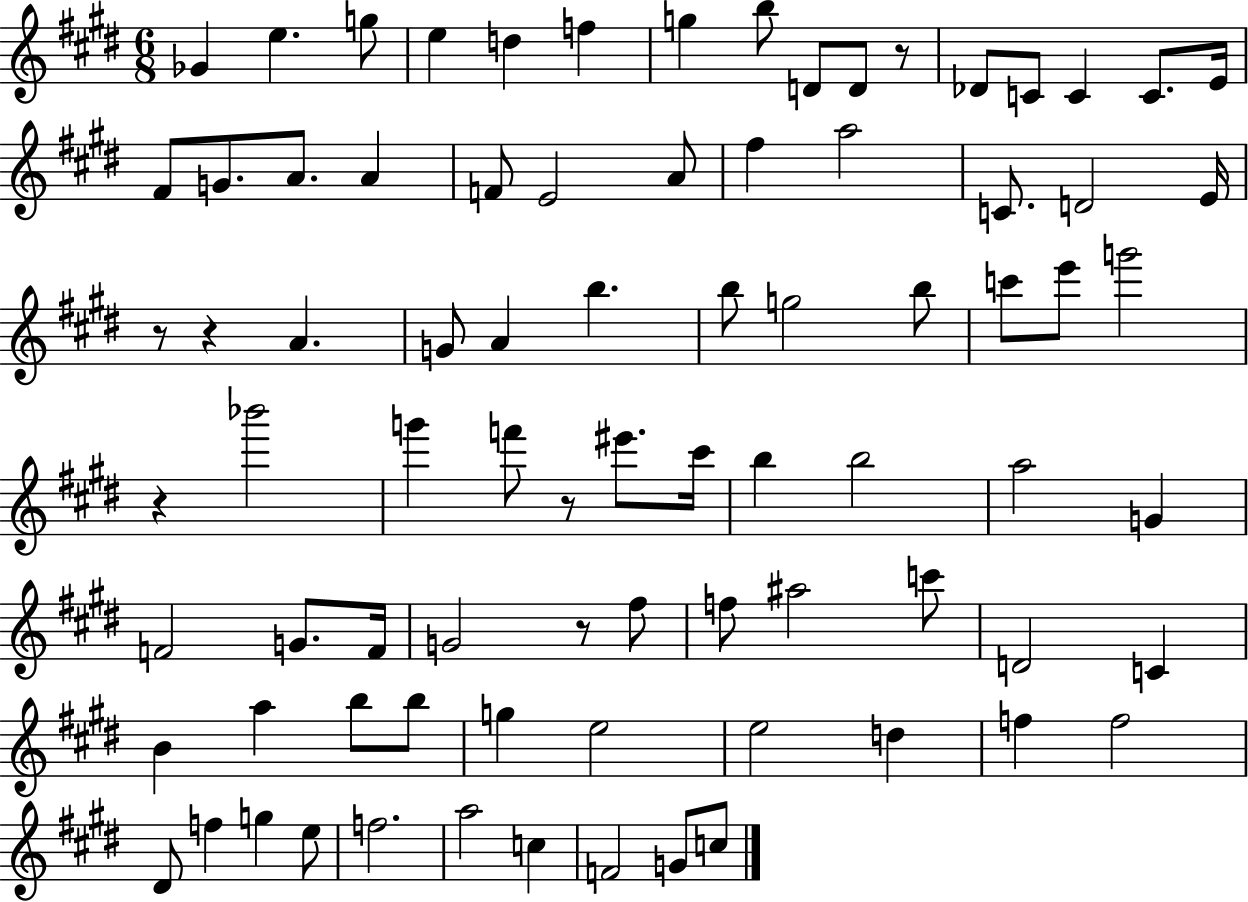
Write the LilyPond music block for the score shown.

{
  \clef treble
  \numericTimeSignature
  \time 6/8
  \key e \major
  ges'4 e''4. g''8 | e''4 d''4 f''4 | g''4 b''8 d'8 d'8 r8 | des'8 c'8 c'4 c'8. e'16 | \break fis'8 g'8. a'8. a'4 | f'8 e'2 a'8 | fis''4 a''2 | c'8. d'2 e'16 | \break r8 r4 a'4. | g'8 a'4 b''4. | b''8 g''2 b''8 | c'''8 e'''8 g'''2 | \break r4 bes'''2 | g'''4 f'''8 r8 eis'''8. cis'''16 | b''4 b''2 | a''2 g'4 | \break f'2 g'8. f'16 | g'2 r8 fis''8 | f''8 ais''2 c'''8 | d'2 c'4 | \break b'4 a''4 b''8 b''8 | g''4 e''2 | e''2 d''4 | f''4 f''2 | \break dis'8 f''4 g''4 e''8 | f''2. | a''2 c''4 | f'2 g'8 c''8 | \break \bar "|."
}